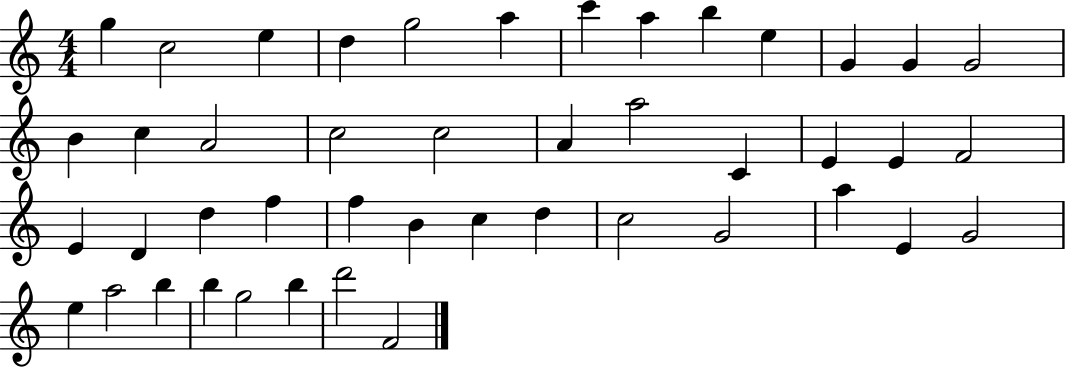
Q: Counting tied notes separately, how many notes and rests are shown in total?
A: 45